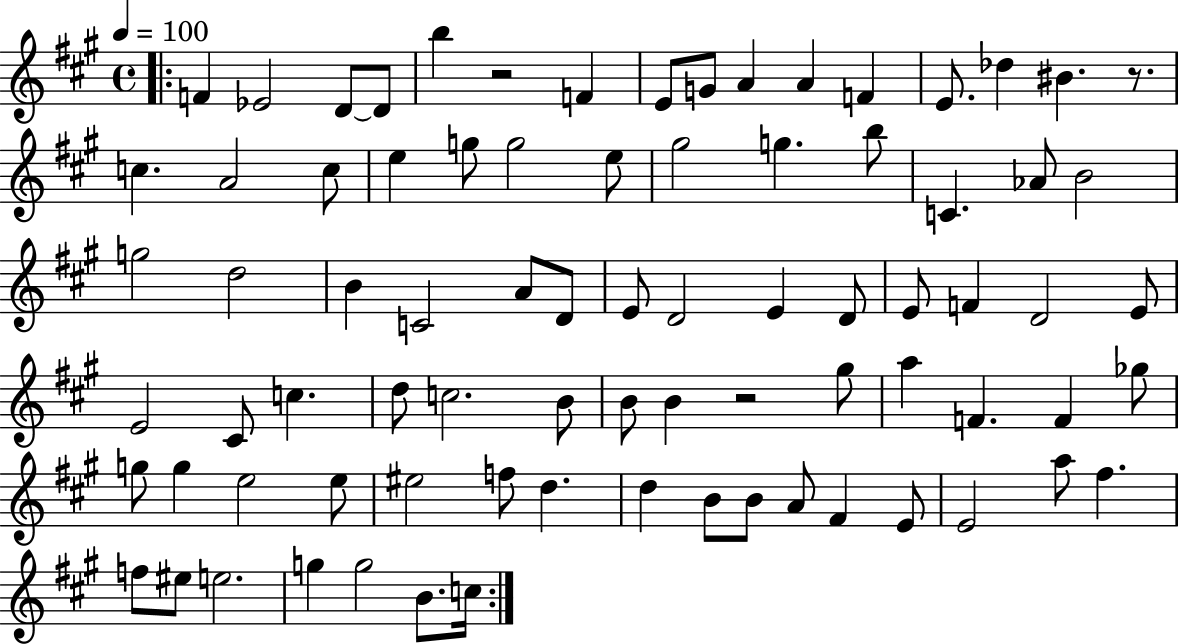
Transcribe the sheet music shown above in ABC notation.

X:1
T:
M:C
L:1/8
Q:1/4=100
K:A
|: =F2 _E4 D- D | b2 z4 =F2 | E =G A2 A2 =F2 | E3/2 _d2 ^B3 z3/2 |
=c3 A4 =c | e2 =g =g4 e | g4 =g3 b | =C3 _A B4 |
=g4 d4 | B2 =C4 A D | E D4 E2 D | E =F2 D4 E |
E4 C =c3 | d =c6 B | B B2 z4 g | a2 =F3 =F2 _g |
=g =g2 e4 e | ^e4 =f d3 | d2 B B A F2 E | E4 a f3 |
=f ^e =e6 | =g2 =g4 B3/2 =c/2 :|